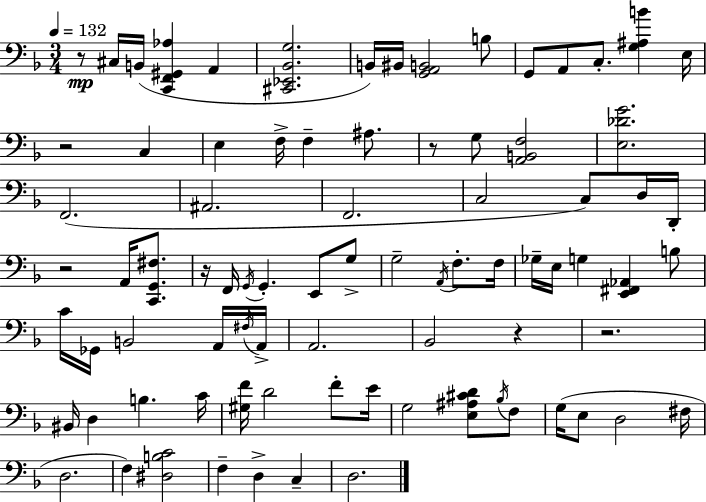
{
  \clef bass
  \numericTimeSignature
  \time 3/4
  \key f \major
  \tempo 4 = 132
  r8\mp cis16 b,16( <c, f, gis, aes>4 a,4 | <cis, ees, bes, g>2. | b,16) bis,16 <g, a, b,>2 b8 | g,8 a,8 c8.-. <g ais b'>4 e16 | \break r2 c4 | e4 f16-> f4-- ais8. | r8 g8 <a, b, f>2 | <e des' g'>2. | \break f,2.( | ais,2. | f,2. | c2 c8) d16 d,16-. | \break r2 a,16 <c, g, fis>8. | r16 f,16 \acciaccatura { g,16 } g,4.-. e,8 g8-> | g2-- \acciaccatura { a,16 } f8.-. f16 | ges16-- e16 g4 <e, fis, aes,>4 b8 | \break c'16 ges,16 b,2 a,16 \acciaccatura { fis16 } a,16-> | a,2. | bes,2 r4 | r2. | \break bis,16 d4 b4. c'16 | <gis f'>16 d'2 f'8-. e'16 | g2 <e ais cis' d'>8 \acciaccatura { bes16 } f8 | g16( e8 d2 fis16 | \break d2. | f4) <dis b c'>2 | f4-- d4-> c4-- | d2. | \break \bar "|."
}